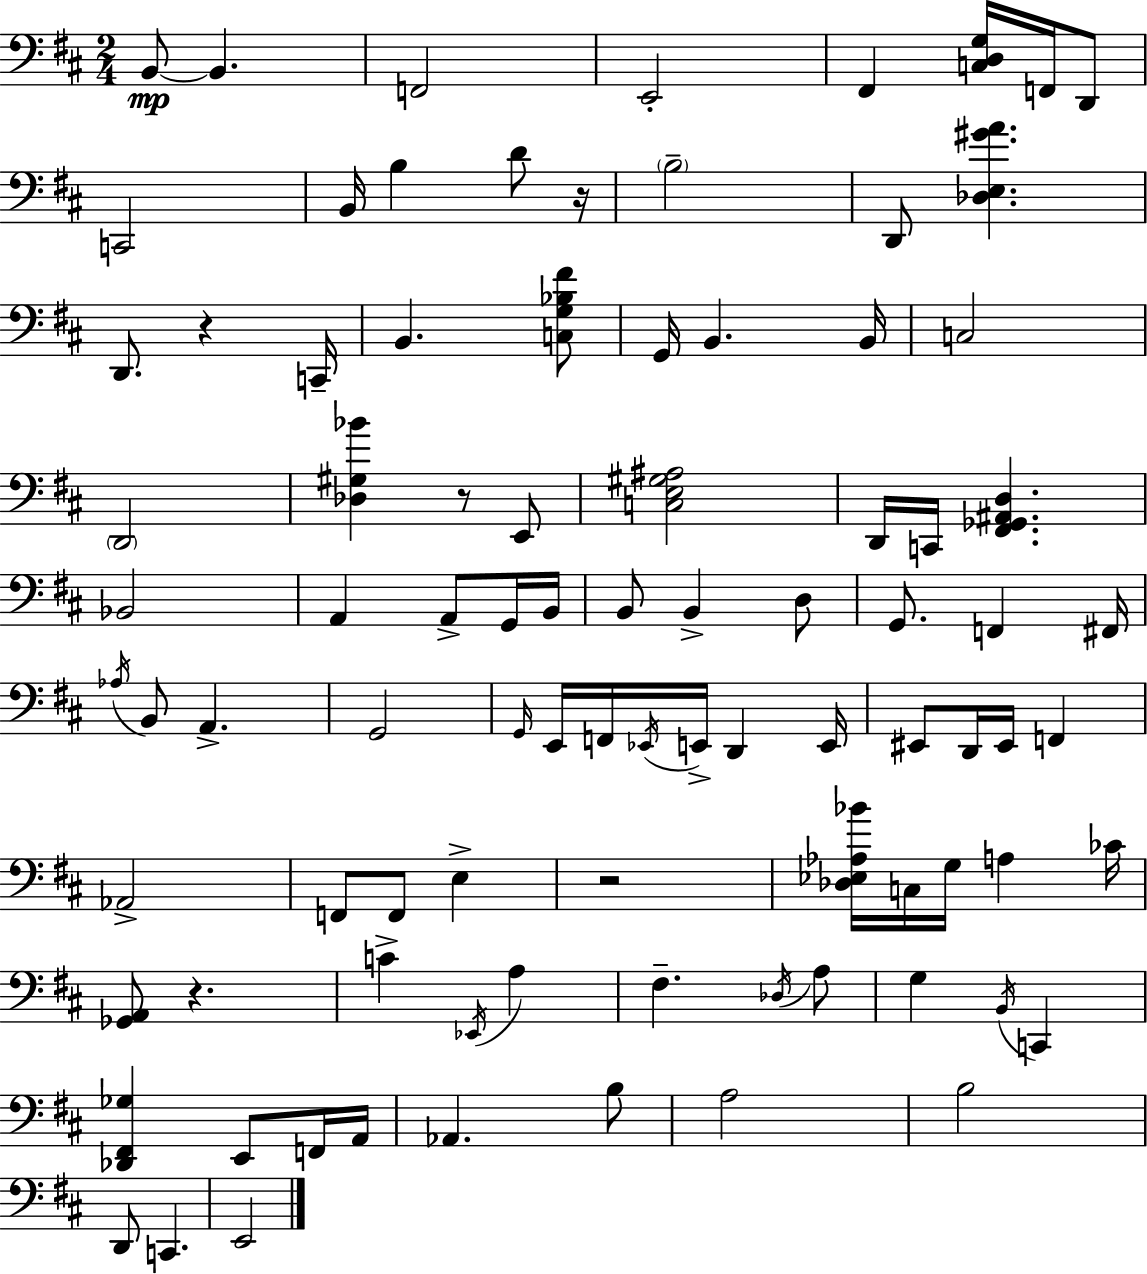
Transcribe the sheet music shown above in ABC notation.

X:1
T:
M:2/4
L:1/8
K:D clef=bass
!mp!B,,- B,,3 | =F,,4 | .E,,4 | F,,2 [=C,D,G,]/2 =F,,/2 D,, |
=C,,4 | B,,/2 B,2 D z/2 | !tenuto!B,4 | D,, [_D,E,^GA]3 |
D,,3/2 z2 !tenuto!=C,,/2 | B,,3 [=C,G,_B,F] | G,,/2 B,,3 B,,/2 | =C,4 |
D,,4 | [_D,^G,_B]2 z E,, | [=C,E,^G,^A,]4 | D,,/2 =C,,/2 [F,,_G,,^A,,D,]3 |
_B,,4 | A,,2 !accent!A,, G,,/2 B,,/2 | B,, !accent!B,,2 D, | G,,3/2 =F,,2 ^F,,/2 |
{/_A,/2} B,, !accent!=A,,3 | G,,4 | {G,,/2} E,,/2 =F,,/2 {/_E,,/2} !accent!=E,,/2 D,,2 =E,,/2 | ^E,, D,,/2 ^E,,/2 =F,,2 |
!accent!_A,,4 | =F,, =F,, !accent!E,2 | z4 | [_D,_E,_A,_B]/2 =C,/2 G,/2 =A,2 _C/2 |
[_G,,A,,] z3 | !accent!=C2 {/_E,,/2} A,2 | !tenuto!F,3 {/_D,/2} A, | G,2 {/B,,/2} =C,,2 |
[_D,,F,,_G,]2 E,, =F,,/2 A,,/2 | _A,,3 B, | A,4 | B,4 |
D,, =C,,3 | E,,4 |]